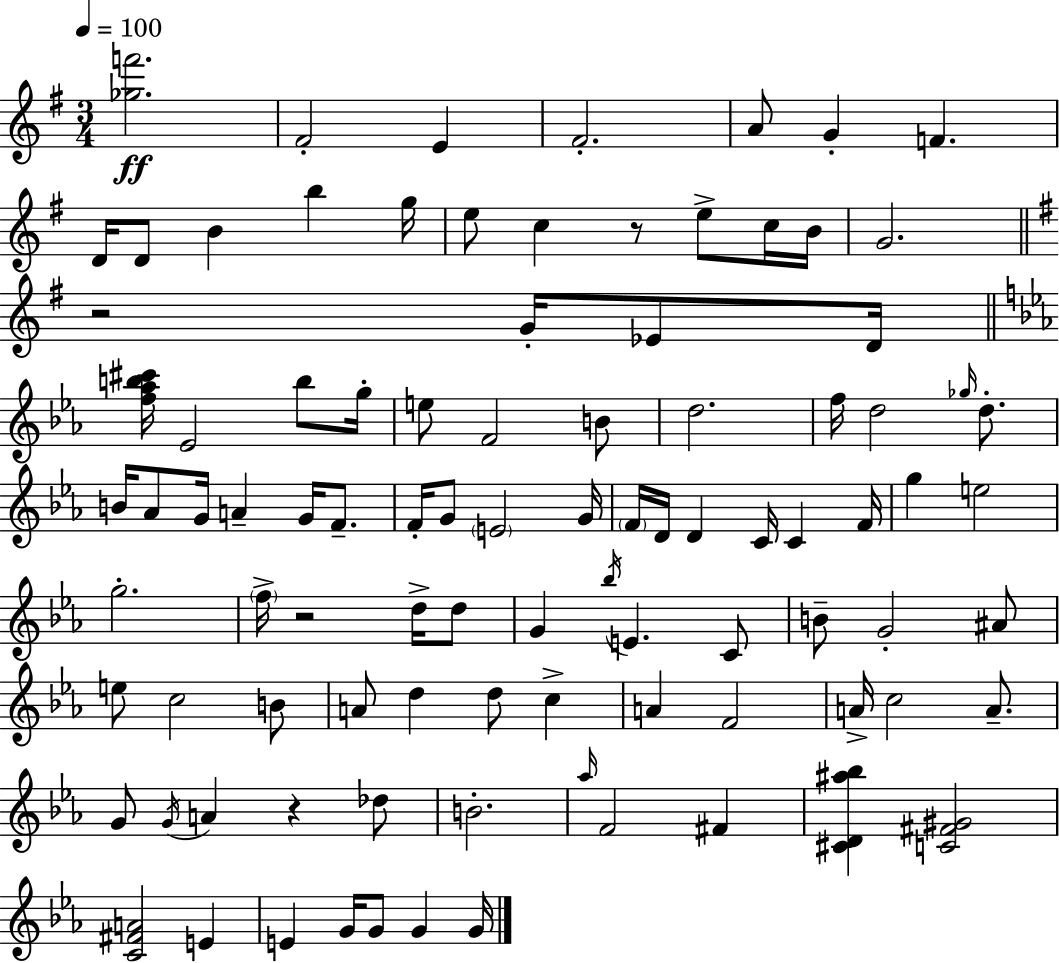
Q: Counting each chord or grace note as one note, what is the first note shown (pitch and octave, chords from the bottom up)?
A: [Gb5,F6]